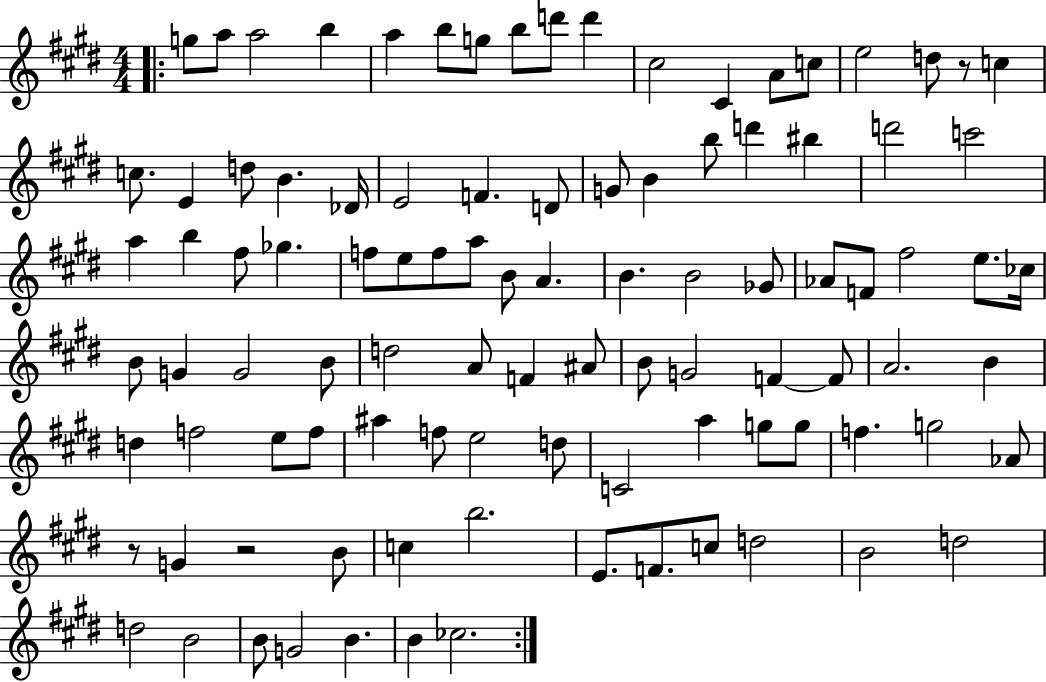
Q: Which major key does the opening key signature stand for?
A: E major